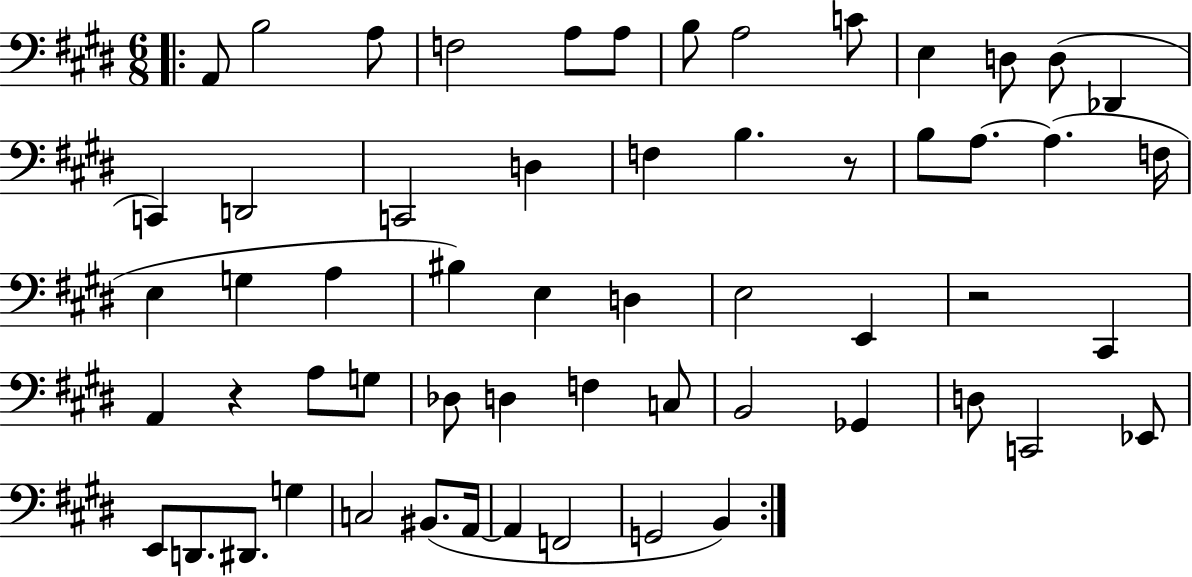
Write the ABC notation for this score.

X:1
T:
M:6/8
L:1/8
K:E clef=bass
|: A,, B,4 A, | =F,4 A, A, | B, A,4 =C | E,2 =D, (=D, _D,,2 |
=C,,2) =D,,4 | =C,,4 =D,2 | =F,2 B,3 z | B, A,3/2- (A,3 =F,/2 |
E,2 =G,2 A,2 | ^B,2) E,2 =D,2 | E,4 E,,2 | z4 C,,2 |
A,,2 z2 A, =G, | _D, =D,2 =F,2 =C, | B,,4 _G,,2 | =D, =C,,4 _E,, |
E,, =D,,3/2 ^D,,3/2 =G,2 | =C,4 (^B,,3/2 A,,/2- | A,,2 =F,,4 | =G,,4 B,,2) :|